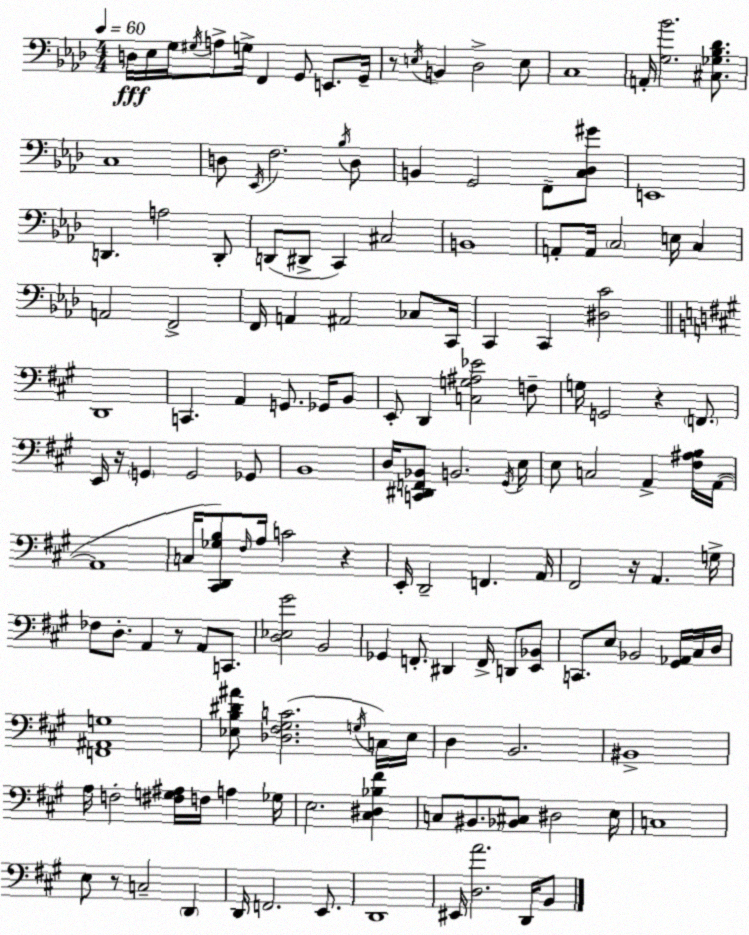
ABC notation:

X:1
T:
M:4/4
L:1/8
Q:1/4=60
K:Fm clef=bass
!fff!=D,/2 E,/2 G,/2 {/^G,/2} !accent!=A, !accent!=G,/2 F,,2 =G,, =E,,3/2 !tenuto!=G,,/2 | z {/=E,/2} =B,,2 !accent!D,4 =E, | C,8 | .=A,,/2 [G,B]6 [^C,_G,B,D]3/2 |
C,8 | =D, {/E,,/2} F,6 {/B,/2} =D, | =B,,2 G,,4 !tenuto!F,, [C,D,^G] | =E,,8 |
=D,,3 =A,4 .=D,, | (=D,, !accent!^D,, C,,2) ^C,4 | =B,,8 | .=A,, =A,,/2 C,4 =E,/2 C,2 |
=A,,4 !accent!F,,4 | F,,/2 =A,,2 ^A,,4 _C, =C,,/2 | C,,2 C,,2 [^D,C]4 ||
K:A clef=bass
D,,8 | =C,,3 A,,2 =G,,3/2 _G,,/2 B,, | .E,, D,,2 [=C,=G,^A,_E]4 !tenuto!=F, | =G,/2 =G,,4 z2 =F,,3/2 |
E,,/2 z/2 =G,,2 =G,,4 _G,, | B,,8 | D,/2 [=C,,^D,,=F,,_B,,] =B,,6 {/G,,/2} E,/2 | E, =C,4 !accent!A,,2 [F,^A,B,]/2 (=A,,/2- |
A,,8 | =C,/2 [^C,,D,,_G,B,]) {F,/2} A,/2 =C4 z2 | .E,,/2 !tenuto!D,,4 =F,,3 A,,/2 | F,,4 z/2 A,,3 !accent!=G,/2 |
_F, .D,3/2 A,,2 z A,, =C,,3/2 | [D,_E,G]4 B,,4 | _G,,2 .=F,,3/2 ^D,,2 !accent!=F,,/2 =D,, [E,,_B,,] | =C,,3/2 E, _B,,4 [G,,_A,,]/2 ^C,/2 D,/2 |
[=F,,^A,,=G,]8 | [_E,B,^D^A] ([_D,F,G,=C]6 {/=G,/2} =C,/2) _E,/2 | D,2 B,,6 | !accent!^B,,8 |
A,/2 .=F,4 [^F,=G,^A,]/2 =F,/2 =A,2 _G,/2 | E,6 [C,^D,_B,F]2 | =C, ^B,,3/2 [_B,,^C,] ^D,4 E,/2 | =C,8 |
E, z !tenuto!=C,4 D,,2 | D,,/2 =F,,6 E,,3/2 | D,,8 | ^E,,/2 [D,A]6 D,,/2 B,, |]